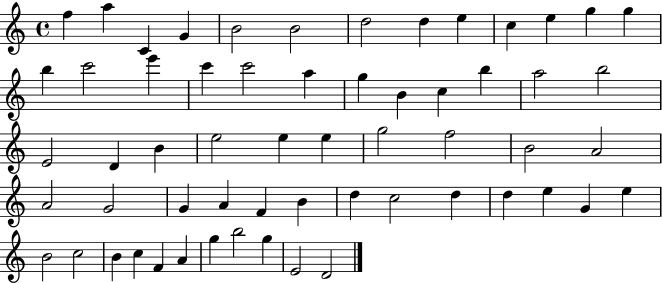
{
  \clef treble
  \time 4/4
  \defaultTimeSignature
  \key c \major
  f''4 a''4 c'4 g'4 | b'2 b'2 | d''2 d''4 e''4 | c''4 e''4 g''4 g''4 | \break b''4 c'''2 e'''4 | c'''4 c'''2 a''4 | g''4 b'4 c''4 b''4 | a''2 b''2 | \break e'2 d'4 b'4 | e''2 e''4 e''4 | g''2 f''2 | b'2 a'2 | \break a'2 g'2 | g'4 a'4 f'4 b'4 | d''4 c''2 d''4 | d''4 e''4 g'4 e''4 | \break b'2 c''2 | b'4 c''4 f'4 a'4 | g''4 b''2 g''4 | e'2 d'2 | \break \bar "|."
}